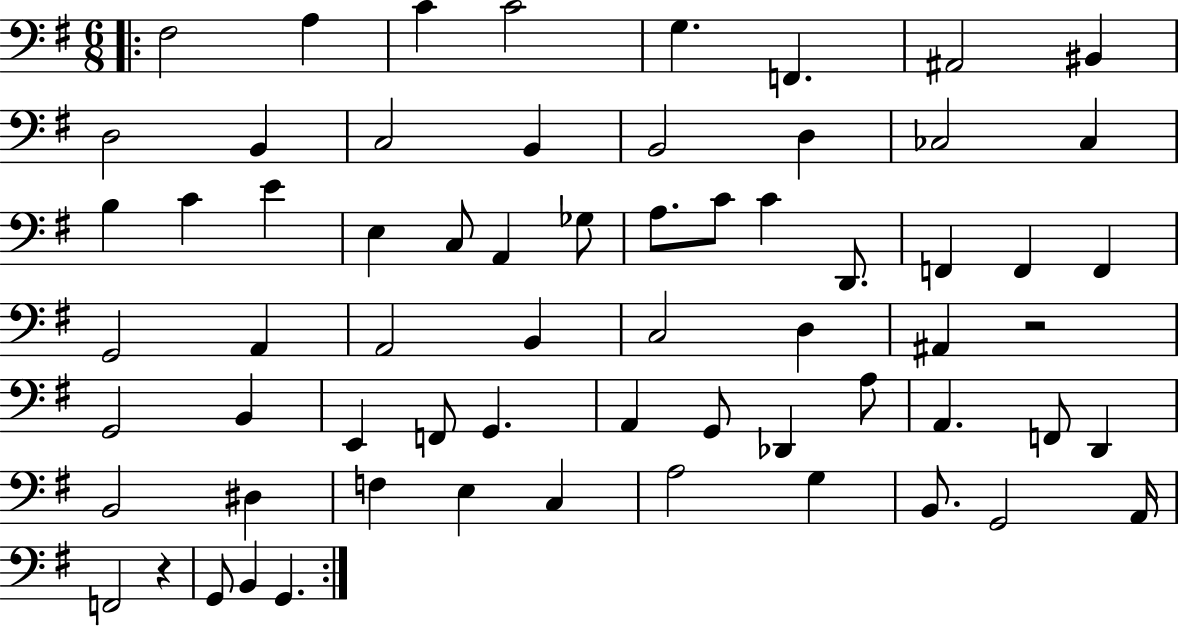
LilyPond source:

{
  \clef bass
  \numericTimeSignature
  \time 6/8
  \key g \major
  \repeat volta 2 { \bar ".|:" fis2 a4 | c'4 c'2 | g4. f,4. | ais,2 bis,4 | \break d2 b,4 | c2 b,4 | b,2 d4 | ces2 ces4 | \break b4 c'4 e'4 | e4 c8 a,4 ges8 | a8. c'8 c'4 d,8. | f,4 f,4 f,4 | \break g,2 a,4 | a,2 b,4 | c2 d4 | ais,4 r2 | \break g,2 b,4 | e,4 f,8 g,4. | a,4 g,8 des,4 a8 | a,4. f,8 d,4 | \break b,2 dis4 | f4 e4 c4 | a2 g4 | b,8. g,2 a,16 | \break f,2 r4 | g,8 b,4 g,4. | }
}